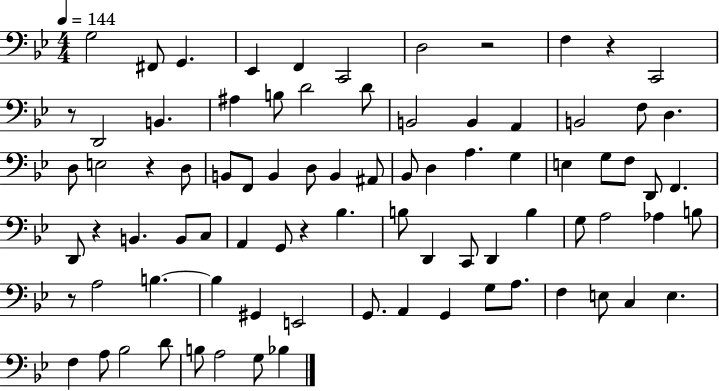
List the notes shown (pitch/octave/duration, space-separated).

G3/h F#2/e G2/q. Eb2/q F2/q C2/h D3/h R/h F3/q R/q C2/h R/e D2/h B2/q. A#3/q B3/e D4/h D4/e B2/h B2/q A2/q B2/h F3/e D3/q. D3/e E3/h R/q D3/e B2/e F2/e B2/q D3/e B2/q A#2/e Bb2/e D3/q A3/q. G3/q E3/q G3/e F3/e D2/e F2/q. D2/e R/q B2/q. B2/e C3/e A2/q G2/e R/q Bb3/q. B3/e D2/q C2/e D2/q B3/q G3/e A3/h Ab3/q B3/e R/e A3/h B3/q. B3/q G#2/q E2/h G2/e. A2/q G2/q G3/e A3/e. F3/q E3/e C3/q E3/q. F3/q A3/e Bb3/h D4/e B3/e A3/h G3/e Bb3/q